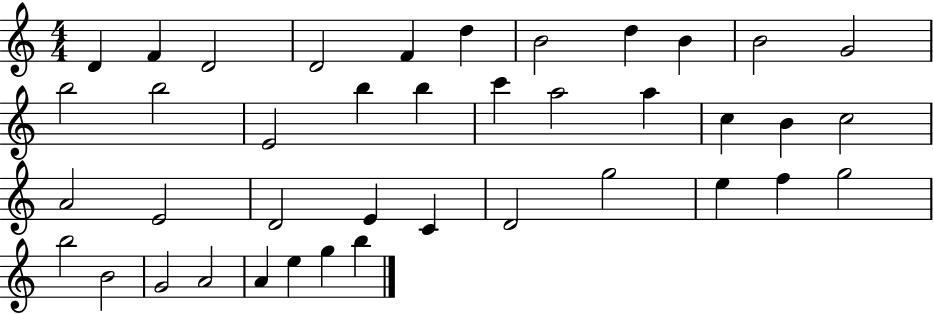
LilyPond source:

{
  \clef treble
  \numericTimeSignature
  \time 4/4
  \key c \major
  d'4 f'4 d'2 | d'2 f'4 d''4 | b'2 d''4 b'4 | b'2 g'2 | \break b''2 b''2 | e'2 b''4 b''4 | c'''4 a''2 a''4 | c''4 b'4 c''2 | \break a'2 e'2 | d'2 e'4 c'4 | d'2 g''2 | e''4 f''4 g''2 | \break b''2 b'2 | g'2 a'2 | a'4 e''4 g''4 b''4 | \bar "|."
}